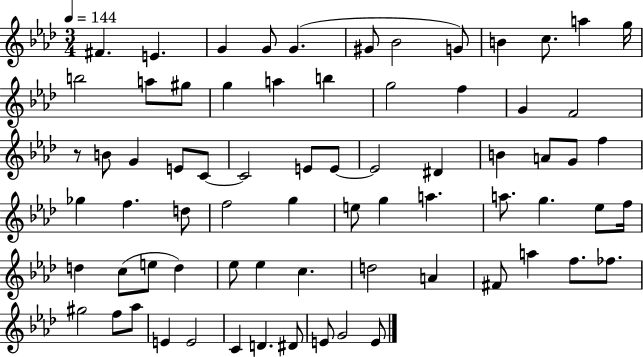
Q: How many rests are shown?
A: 1